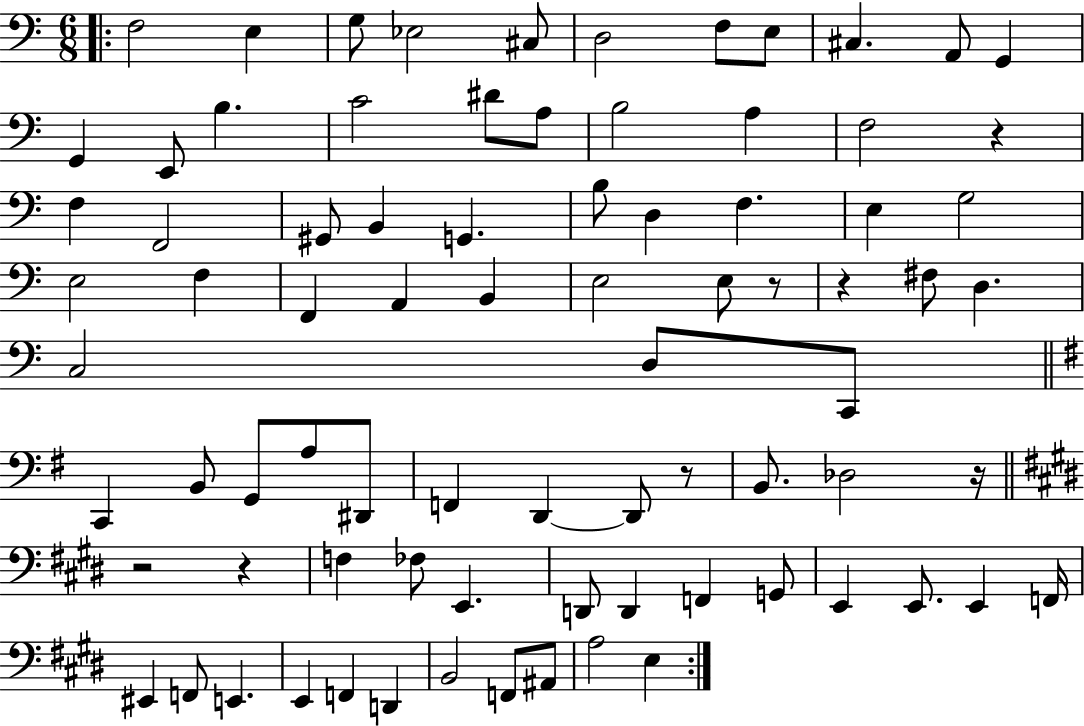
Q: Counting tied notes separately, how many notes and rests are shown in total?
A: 81